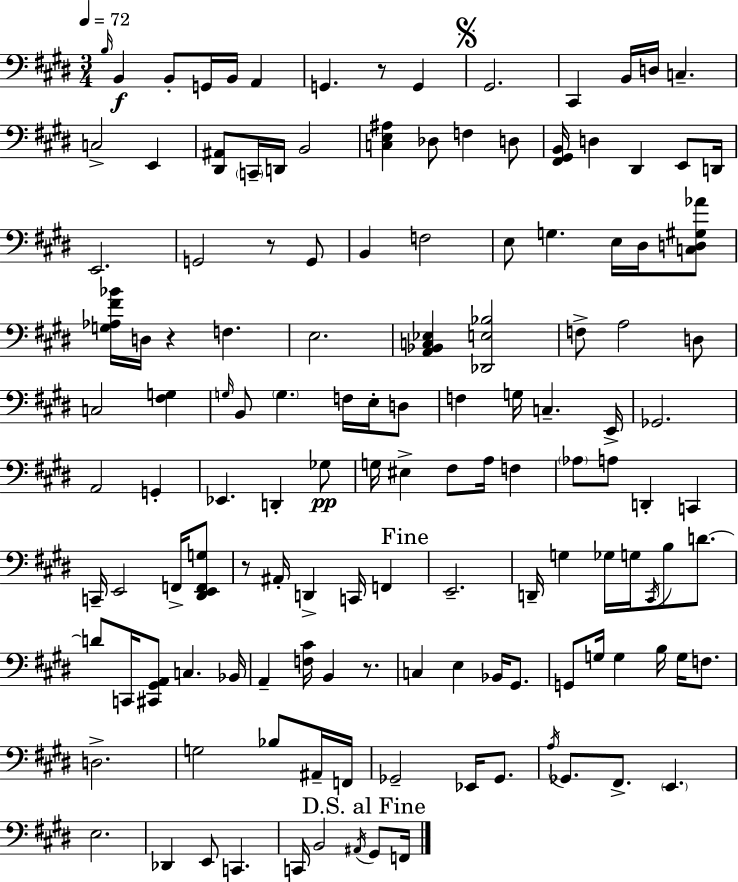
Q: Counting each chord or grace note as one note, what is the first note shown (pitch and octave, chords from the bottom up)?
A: B3